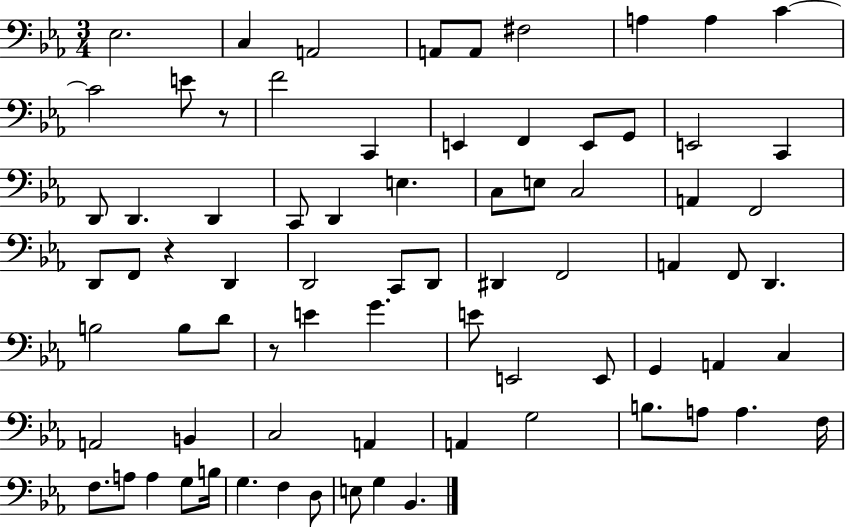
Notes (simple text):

Eb3/h. C3/q A2/h A2/e A2/e F#3/h A3/q A3/q C4/q C4/h E4/e R/e F4/h C2/q E2/q F2/q E2/e G2/e E2/h C2/q D2/e D2/q. D2/q C2/e D2/q E3/q. C3/e E3/e C3/h A2/q F2/h D2/e F2/e R/q D2/q D2/h C2/e D2/e D#2/q F2/h A2/q F2/e D2/q. B3/h B3/e D4/e R/e E4/q G4/q. E4/e E2/h E2/e G2/q A2/q C3/q A2/h B2/q C3/h A2/q A2/q G3/h B3/e. A3/e A3/q. F3/s F3/e. A3/e A3/q G3/e B3/s G3/q. F3/q D3/e E3/e G3/q Bb2/q.